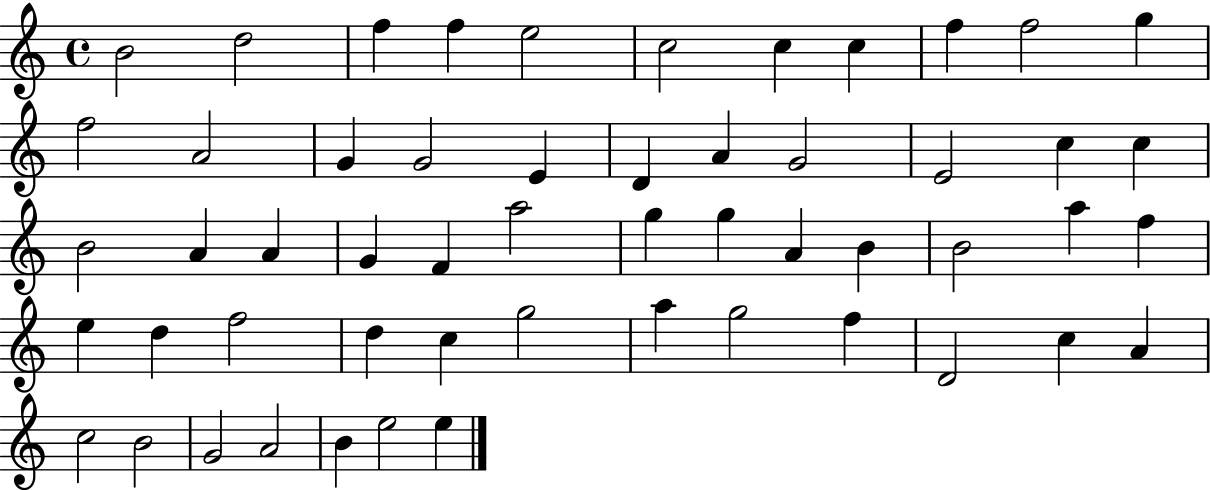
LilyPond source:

{
  \clef treble
  \time 4/4
  \defaultTimeSignature
  \key c \major
  b'2 d''2 | f''4 f''4 e''2 | c''2 c''4 c''4 | f''4 f''2 g''4 | \break f''2 a'2 | g'4 g'2 e'4 | d'4 a'4 g'2 | e'2 c''4 c''4 | \break b'2 a'4 a'4 | g'4 f'4 a''2 | g''4 g''4 a'4 b'4 | b'2 a''4 f''4 | \break e''4 d''4 f''2 | d''4 c''4 g''2 | a''4 g''2 f''4 | d'2 c''4 a'4 | \break c''2 b'2 | g'2 a'2 | b'4 e''2 e''4 | \bar "|."
}